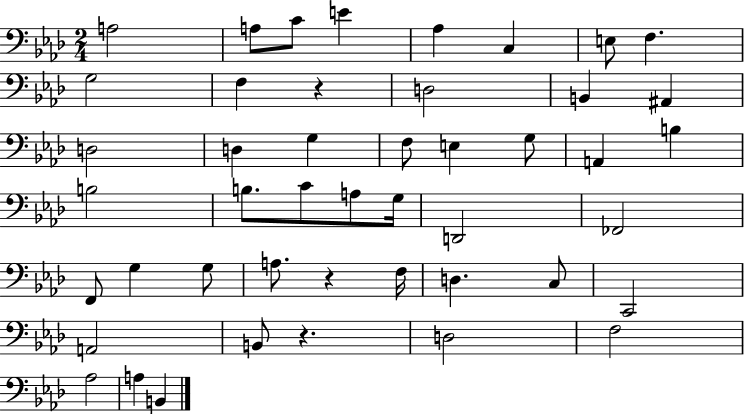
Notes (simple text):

A3/h A3/e C4/e E4/q Ab3/q C3/q E3/e F3/q. G3/h F3/q R/q D3/h B2/q A#2/q D3/h D3/q G3/q F3/e E3/q G3/e A2/q B3/q B3/h B3/e. C4/e A3/e G3/s D2/h Fb2/h F2/e G3/q G3/e A3/e. R/q F3/s D3/q. C3/e C2/h A2/h B2/e R/q. D3/h F3/h Ab3/h A3/q B2/q